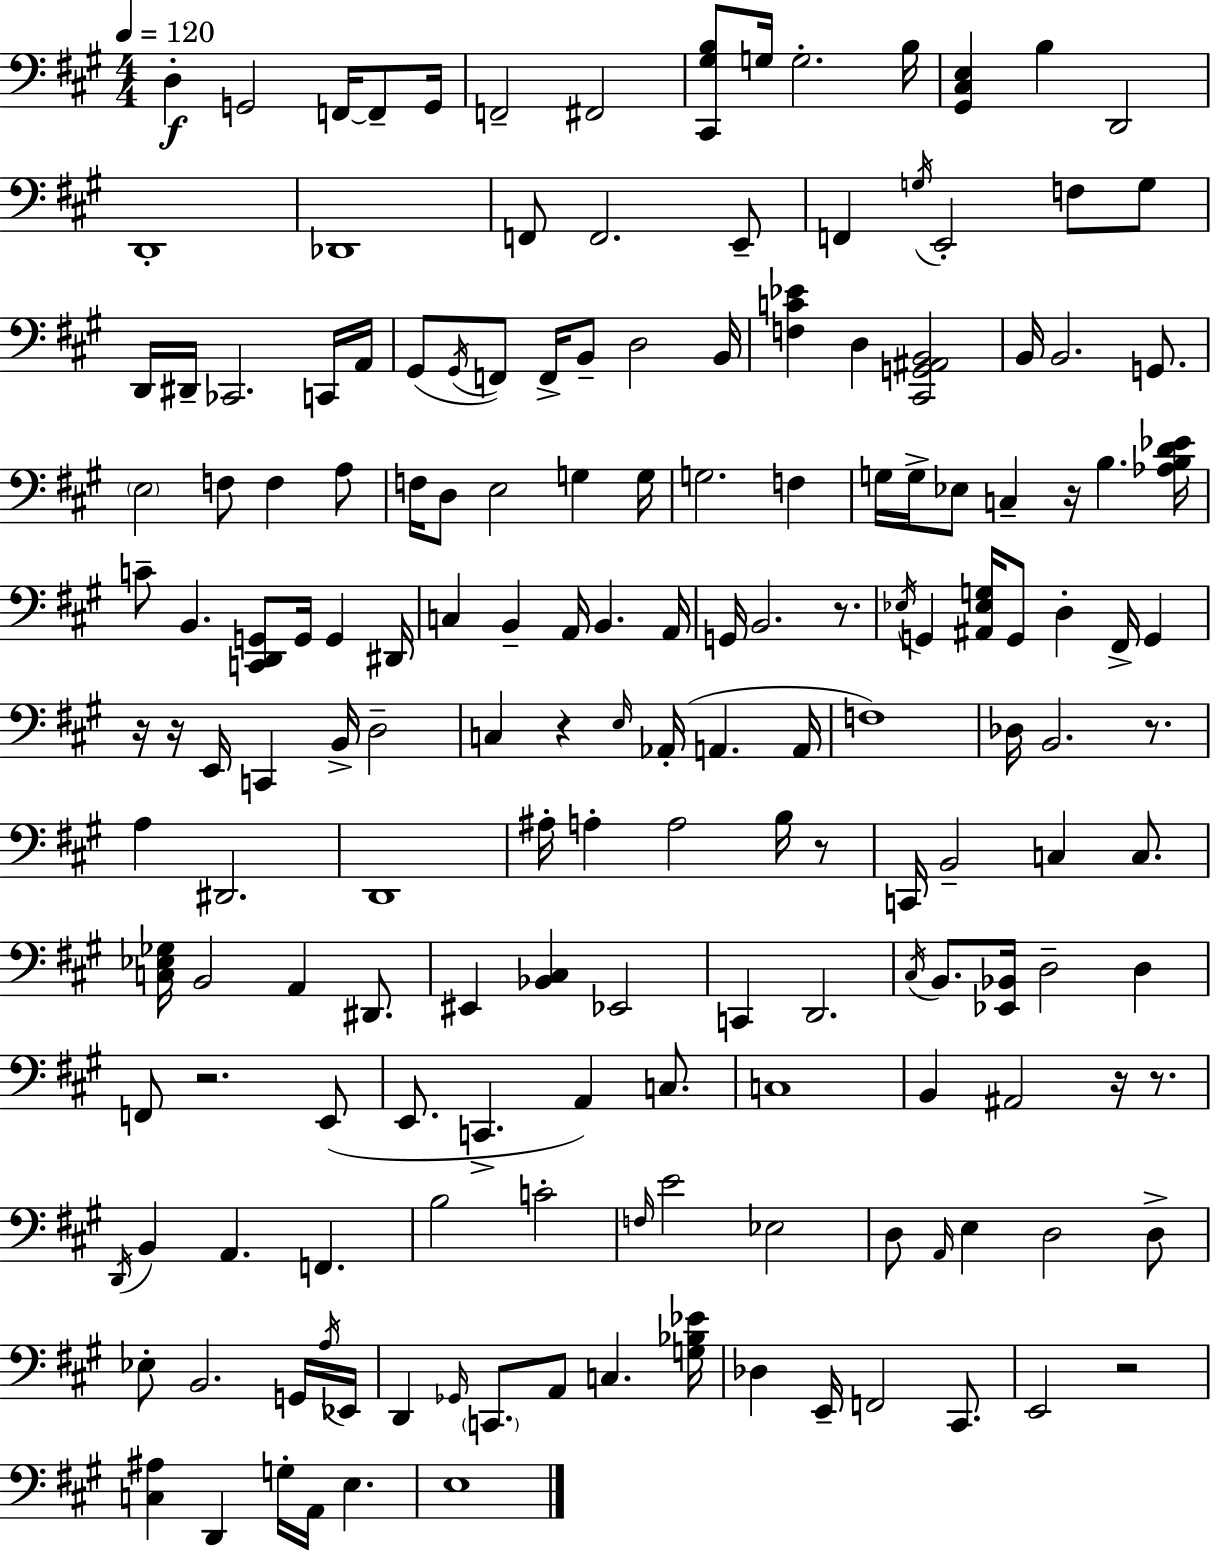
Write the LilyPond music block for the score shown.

{
  \clef bass
  \numericTimeSignature
  \time 4/4
  \key a \major
  \tempo 4 = 120
  d4-.\f g,2 f,16~ f,8-- g,16 | f,2-- fis,2 | <cis, gis b>8 g16 g2.-. b16 | <gis, cis e>4 b4 d,2 | \break d,1-. | des,1 | f,8 f,2. e,8-- | f,4 \acciaccatura { g16 } e,2-. f8 g8 | \break d,16 dis,16-- ces,2. c,16 a,16 | gis,8( \acciaccatura { gis,16 } f,8) f,16-> b,8-- d2 b,16 | <f c' ees'>4 d4 <cis, g, ais, b,>2 | b,16 b,2. g,8. | \break \parenthesize e2 f8 f4 a8 | f16 d8 e2 g4 g16 | g2. f4 | g16 g16-> ees8 c4-- r16 b4. <aes b d' ees'>16 | \break c'8-- b,4. <c, d, g,>8 g,16 g,4 dis,16 | c4 b,4-- a,16 b,4. a,16 | g,16 b,2. r8. | \acciaccatura { ees16 } g,4 <ais, ees g>16 g,8 d4-. fis,16-> g,4 | \break r16 r16 e,16 c,4 b,16-> d2-- | c4 r4 \grace { e16 } aes,16-.( a,4. a,16 | f1) | des16 b,2. r8. | \break a4 dis,2. | d,1 | ais16-. a4-. a2 b16 r8 | c,16 b,2-- c4 c8. | \break <c ees ges>16 b,2 a,4 dis,8. | eis,4 <bes, cis>4 ees,2 | c,4 d,2. | \acciaccatura { cis16 } b,8. <ees, bes,>16 d2-- d4 | \break f,8 r2. e,8( | e,8. c,4.-> a,4) c8. | c1 | b,4 ais,2 r16 r8. | \break \acciaccatura { d,16 } b,4 a,4. f,4. | b2 c'2-. | \grace { f16 } e'2 ees2 | d8 \grace { a,16 } e4 d2 d8-> | \break ees8-. b,2. g,16 \acciaccatura { a16 } ees,16 | d,4 \grace { ges,16 } \parenthesize c,8. a,8 c4. <g bes ees'>16 | des4 e,16-- f,2 cis,8. | e,2 r2 | \break <c ais>4 d,4 g16-. a,16 e4. | e1 | \bar "|."
}